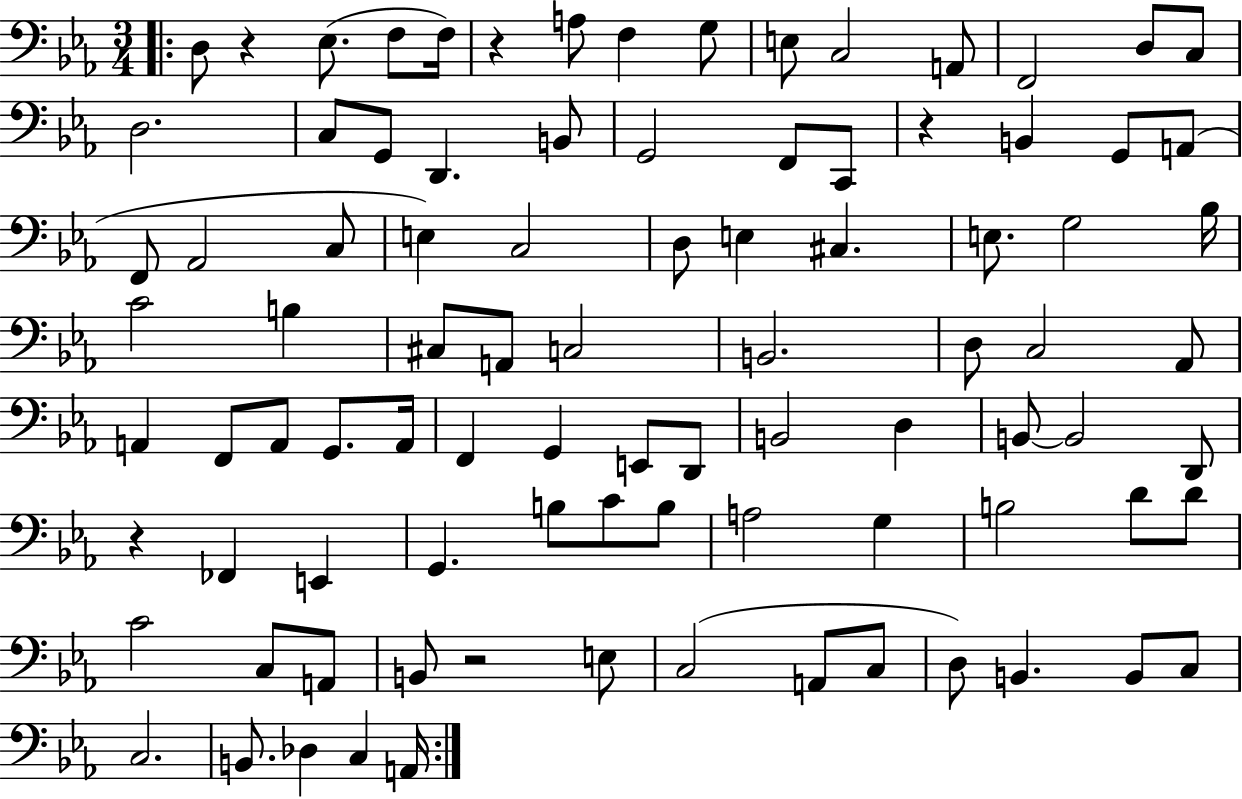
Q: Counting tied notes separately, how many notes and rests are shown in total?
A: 91